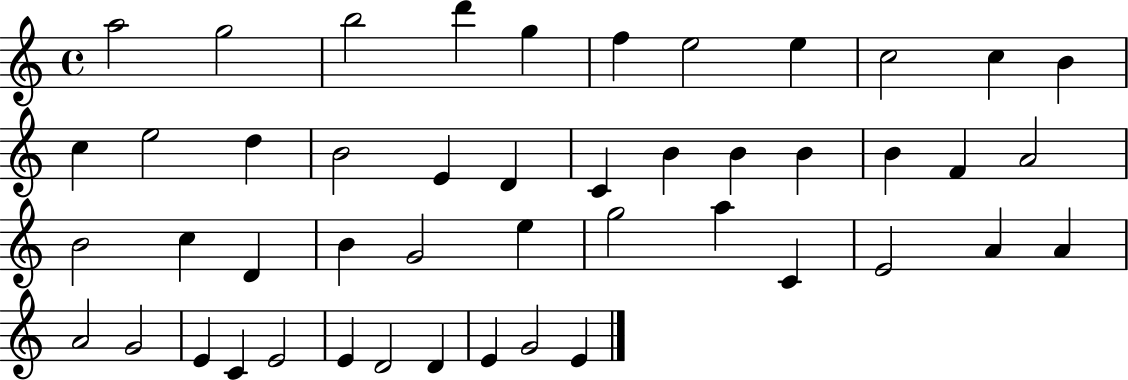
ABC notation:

X:1
T:
M:C
L:1/8
K:C
a4 g4 | b4 d'2 g2 | f2 e4 e2 | c4 c2 B2 |
c2 e4 d2 | B4 E2 D2 | C2 B2 B2 B2 | B2 F2 A4 |
B4 c2 D2 | B2 G4 e2 | g4 a2 C2 | E4 A2 A2 |
A4 G4 | E2 C2 E4 | E2 D4 D2 | E2 G4 E2 |]